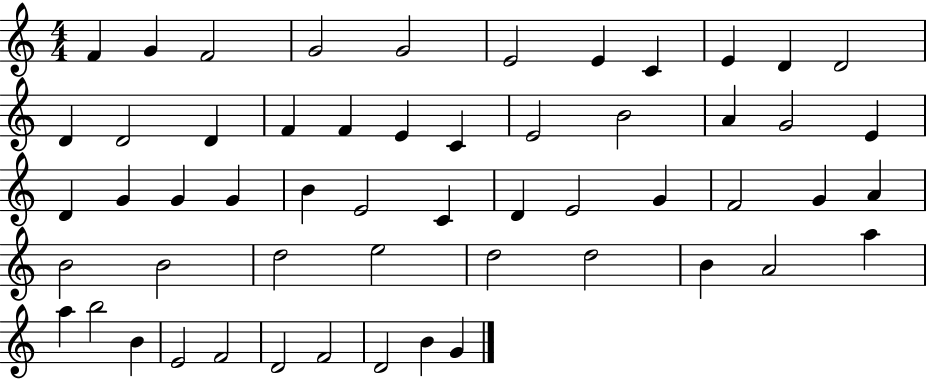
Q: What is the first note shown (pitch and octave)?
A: F4